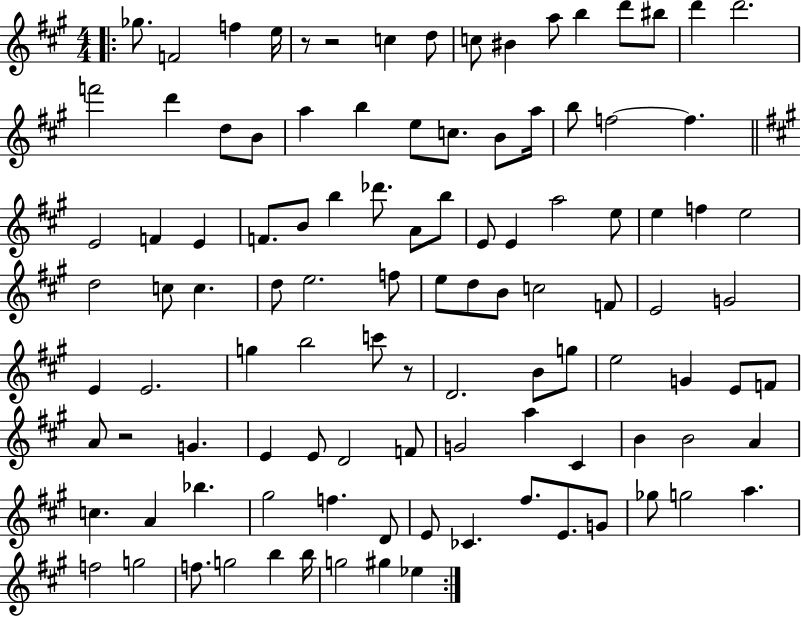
{
  \clef treble
  \numericTimeSignature
  \time 4/4
  \key a \major
  \repeat volta 2 { \bar ".|:" ges''8. f'2 f''4 e''16 | r8 r2 c''4 d''8 | c''8 bis'4 a''8 b''4 d'''8 bis''8 | d'''4 d'''2. | \break f'''2 d'''4 d''8 b'8 | a''4 b''4 e''8 c''8. b'8 a''16 | b''8 f''2~ f''4. | \bar "||" \break \key a \major e'2 f'4 e'4 | f'8. b'8 b''4 des'''8. a'8 b''8 | e'8 e'4 a''2 e''8 | e''4 f''4 e''2 | \break d''2 c''8 c''4. | d''8 e''2. f''8 | e''8 d''8 b'8 c''2 f'8 | e'2 g'2 | \break e'4 e'2. | g''4 b''2 c'''8 r8 | d'2. b'8 g''8 | e''2 g'4 e'8 f'8 | \break a'8 r2 g'4. | e'4 e'8 d'2 f'8 | g'2 a''4 cis'4 | b'4 b'2 a'4 | \break c''4. a'4 bes''4. | gis''2 f''4. d'8 | e'8 ces'4. fis''8. e'8. g'8 | ges''8 g''2 a''4. | \break f''2 g''2 | f''8. g''2 b''4 b''16 | g''2 gis''4 ees''4 | }
}